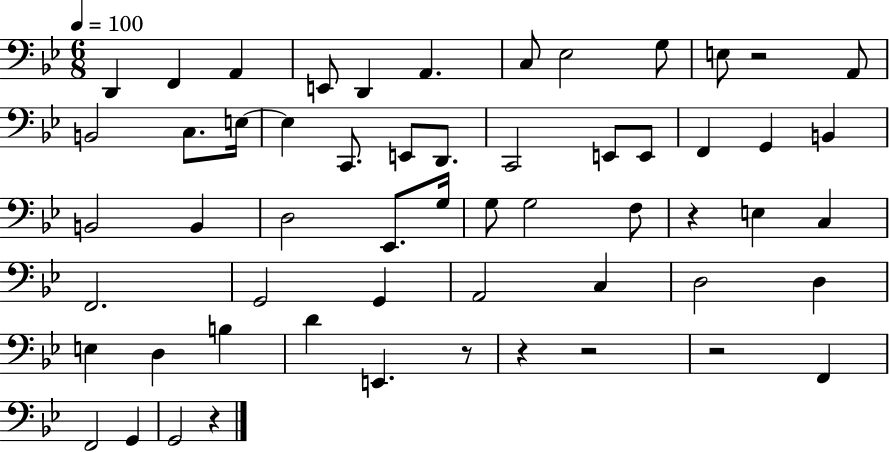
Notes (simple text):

D2/q F2/q A2/q E2/e D2/q A2/q. C3/e Eb3/h G3/e E3/e R/h A2/e B2/h C3/e. E3/s E3/q C2/e. E2/e D2/e. C2/h E2/e E2/e F2/q G2/q B2/q B2/h B2/q D3/h Eb2/e. G3/s G3/e G3/h F3/e R/q E3/q C3/q F2/h. G2/h G2/q A2/h C3/q D3/h D3/q E3/q D3/q B3/q D4/q E2/q. R/e R/q R/h R/h F2/q F2/h G2/q G2/h R/q